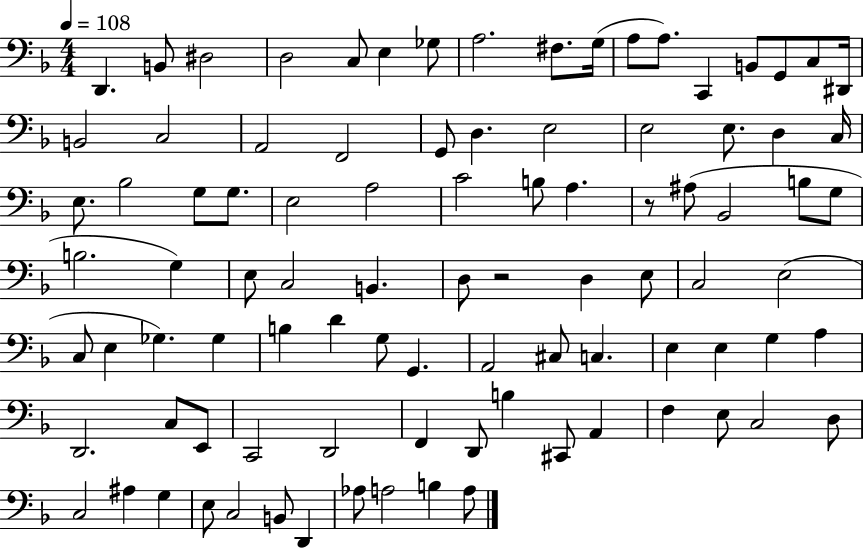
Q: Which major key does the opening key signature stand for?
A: F major